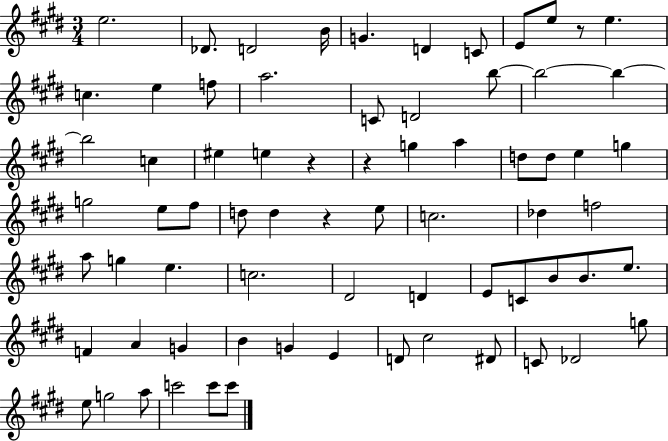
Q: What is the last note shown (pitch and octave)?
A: C6